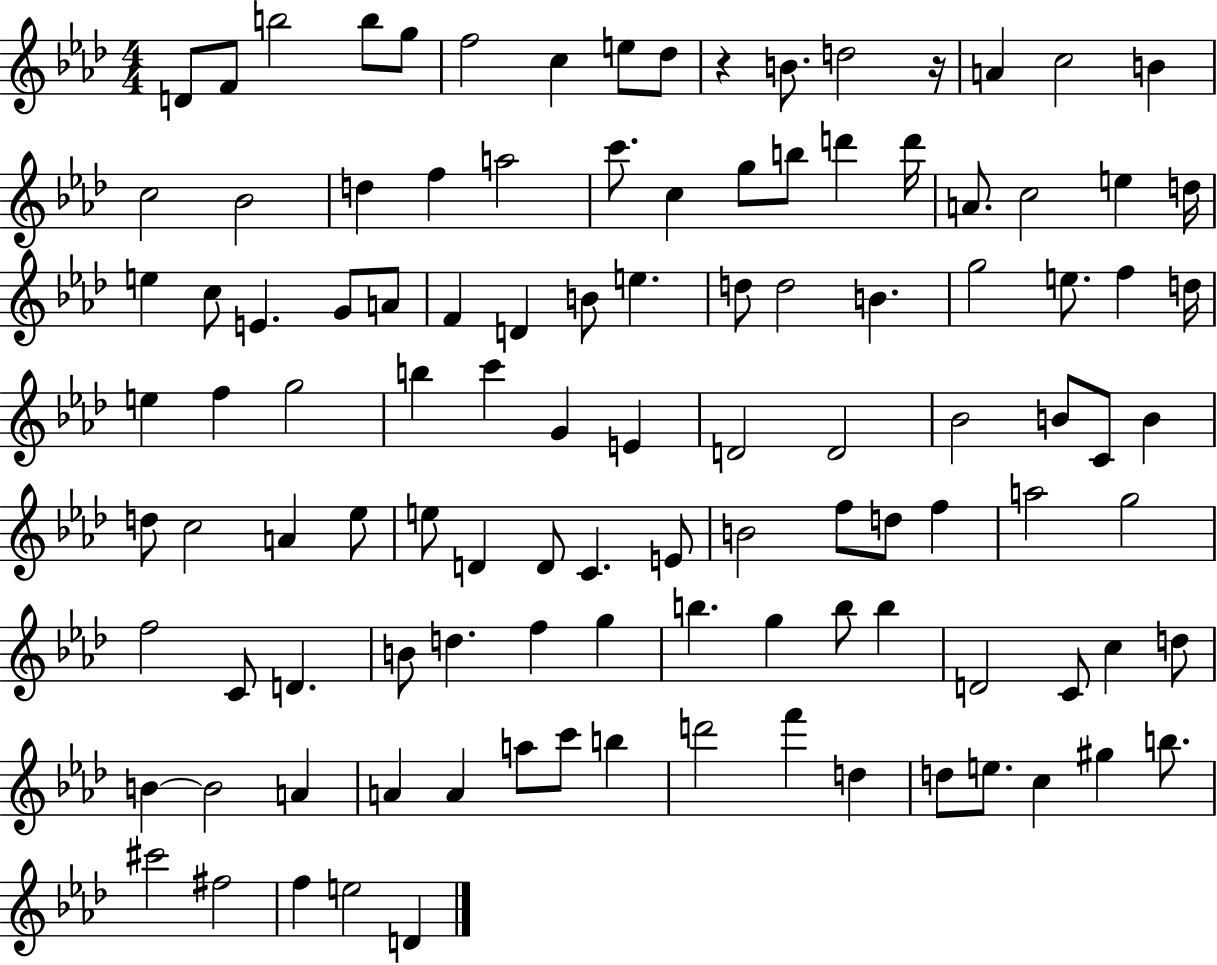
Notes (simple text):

D4/e F4/e B5/h B5/e G5/e F5/h C5/q E5/e Db5/e R/q B4/e. D5/h R/s A4/q C5/h B4/q C5/h Bb4/h D5/q F5/q A5/h C6/e. C5/q G5/e B5/e D6/q D6/s A4/e. C5/h E5/q D5/s E5/q C5/e E4/q. G4/e A4/e F4/q D4/q B4/e E5/q. D5/e D5/h B4/q. G5/h E5/e. F5/q D5/s E5/q F5/q G5/h B5/q C6/q G4/q E4/q D4/h D4/h Bb4/h B4/e C4/e B4/q D5/e C5/h A4/q Eb5/e E5/e D4/q D4/e C4/q. E4/e B4/h F5/e D5/e F5/q A5/h G5/h F5/h C4/e D4/q. B4/e D5/q. F5/q G5/q B5/q. G5/q B5/e B5/q D4/h C4/e C5/q D5/e B4/q B4/h A4/q A4/q A4/q A5/e C6/e B5/q D6/h F6/q D5/q D5/e E5/e. C5/q G#5/q B5/e. C#6/h F#5/h F5/q E5/h D4/q